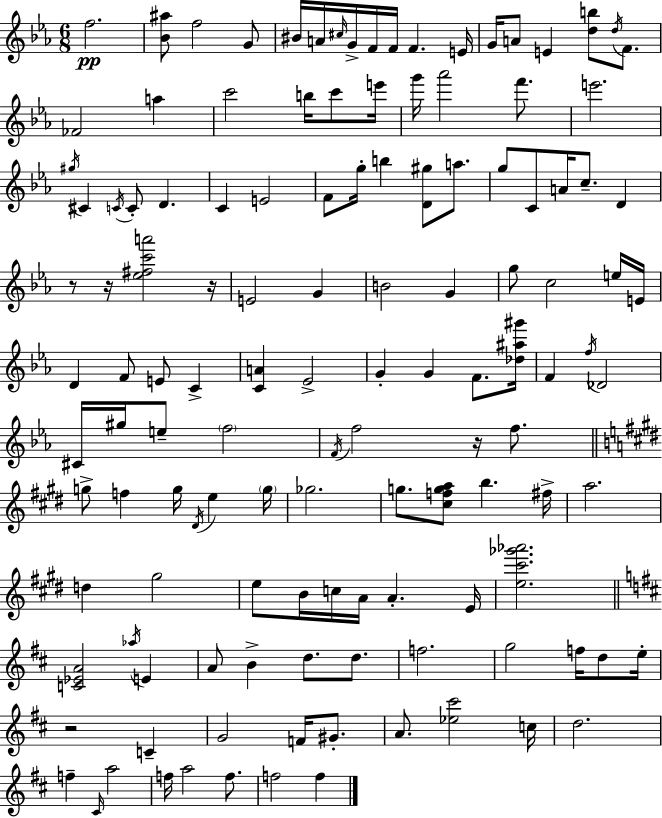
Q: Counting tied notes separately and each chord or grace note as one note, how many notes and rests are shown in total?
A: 128